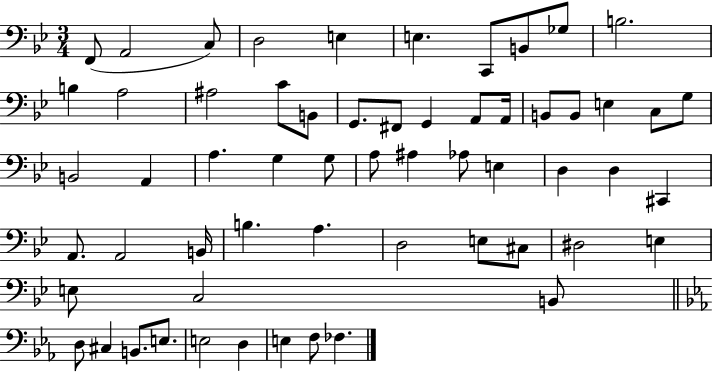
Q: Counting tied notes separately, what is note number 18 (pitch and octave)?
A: G2